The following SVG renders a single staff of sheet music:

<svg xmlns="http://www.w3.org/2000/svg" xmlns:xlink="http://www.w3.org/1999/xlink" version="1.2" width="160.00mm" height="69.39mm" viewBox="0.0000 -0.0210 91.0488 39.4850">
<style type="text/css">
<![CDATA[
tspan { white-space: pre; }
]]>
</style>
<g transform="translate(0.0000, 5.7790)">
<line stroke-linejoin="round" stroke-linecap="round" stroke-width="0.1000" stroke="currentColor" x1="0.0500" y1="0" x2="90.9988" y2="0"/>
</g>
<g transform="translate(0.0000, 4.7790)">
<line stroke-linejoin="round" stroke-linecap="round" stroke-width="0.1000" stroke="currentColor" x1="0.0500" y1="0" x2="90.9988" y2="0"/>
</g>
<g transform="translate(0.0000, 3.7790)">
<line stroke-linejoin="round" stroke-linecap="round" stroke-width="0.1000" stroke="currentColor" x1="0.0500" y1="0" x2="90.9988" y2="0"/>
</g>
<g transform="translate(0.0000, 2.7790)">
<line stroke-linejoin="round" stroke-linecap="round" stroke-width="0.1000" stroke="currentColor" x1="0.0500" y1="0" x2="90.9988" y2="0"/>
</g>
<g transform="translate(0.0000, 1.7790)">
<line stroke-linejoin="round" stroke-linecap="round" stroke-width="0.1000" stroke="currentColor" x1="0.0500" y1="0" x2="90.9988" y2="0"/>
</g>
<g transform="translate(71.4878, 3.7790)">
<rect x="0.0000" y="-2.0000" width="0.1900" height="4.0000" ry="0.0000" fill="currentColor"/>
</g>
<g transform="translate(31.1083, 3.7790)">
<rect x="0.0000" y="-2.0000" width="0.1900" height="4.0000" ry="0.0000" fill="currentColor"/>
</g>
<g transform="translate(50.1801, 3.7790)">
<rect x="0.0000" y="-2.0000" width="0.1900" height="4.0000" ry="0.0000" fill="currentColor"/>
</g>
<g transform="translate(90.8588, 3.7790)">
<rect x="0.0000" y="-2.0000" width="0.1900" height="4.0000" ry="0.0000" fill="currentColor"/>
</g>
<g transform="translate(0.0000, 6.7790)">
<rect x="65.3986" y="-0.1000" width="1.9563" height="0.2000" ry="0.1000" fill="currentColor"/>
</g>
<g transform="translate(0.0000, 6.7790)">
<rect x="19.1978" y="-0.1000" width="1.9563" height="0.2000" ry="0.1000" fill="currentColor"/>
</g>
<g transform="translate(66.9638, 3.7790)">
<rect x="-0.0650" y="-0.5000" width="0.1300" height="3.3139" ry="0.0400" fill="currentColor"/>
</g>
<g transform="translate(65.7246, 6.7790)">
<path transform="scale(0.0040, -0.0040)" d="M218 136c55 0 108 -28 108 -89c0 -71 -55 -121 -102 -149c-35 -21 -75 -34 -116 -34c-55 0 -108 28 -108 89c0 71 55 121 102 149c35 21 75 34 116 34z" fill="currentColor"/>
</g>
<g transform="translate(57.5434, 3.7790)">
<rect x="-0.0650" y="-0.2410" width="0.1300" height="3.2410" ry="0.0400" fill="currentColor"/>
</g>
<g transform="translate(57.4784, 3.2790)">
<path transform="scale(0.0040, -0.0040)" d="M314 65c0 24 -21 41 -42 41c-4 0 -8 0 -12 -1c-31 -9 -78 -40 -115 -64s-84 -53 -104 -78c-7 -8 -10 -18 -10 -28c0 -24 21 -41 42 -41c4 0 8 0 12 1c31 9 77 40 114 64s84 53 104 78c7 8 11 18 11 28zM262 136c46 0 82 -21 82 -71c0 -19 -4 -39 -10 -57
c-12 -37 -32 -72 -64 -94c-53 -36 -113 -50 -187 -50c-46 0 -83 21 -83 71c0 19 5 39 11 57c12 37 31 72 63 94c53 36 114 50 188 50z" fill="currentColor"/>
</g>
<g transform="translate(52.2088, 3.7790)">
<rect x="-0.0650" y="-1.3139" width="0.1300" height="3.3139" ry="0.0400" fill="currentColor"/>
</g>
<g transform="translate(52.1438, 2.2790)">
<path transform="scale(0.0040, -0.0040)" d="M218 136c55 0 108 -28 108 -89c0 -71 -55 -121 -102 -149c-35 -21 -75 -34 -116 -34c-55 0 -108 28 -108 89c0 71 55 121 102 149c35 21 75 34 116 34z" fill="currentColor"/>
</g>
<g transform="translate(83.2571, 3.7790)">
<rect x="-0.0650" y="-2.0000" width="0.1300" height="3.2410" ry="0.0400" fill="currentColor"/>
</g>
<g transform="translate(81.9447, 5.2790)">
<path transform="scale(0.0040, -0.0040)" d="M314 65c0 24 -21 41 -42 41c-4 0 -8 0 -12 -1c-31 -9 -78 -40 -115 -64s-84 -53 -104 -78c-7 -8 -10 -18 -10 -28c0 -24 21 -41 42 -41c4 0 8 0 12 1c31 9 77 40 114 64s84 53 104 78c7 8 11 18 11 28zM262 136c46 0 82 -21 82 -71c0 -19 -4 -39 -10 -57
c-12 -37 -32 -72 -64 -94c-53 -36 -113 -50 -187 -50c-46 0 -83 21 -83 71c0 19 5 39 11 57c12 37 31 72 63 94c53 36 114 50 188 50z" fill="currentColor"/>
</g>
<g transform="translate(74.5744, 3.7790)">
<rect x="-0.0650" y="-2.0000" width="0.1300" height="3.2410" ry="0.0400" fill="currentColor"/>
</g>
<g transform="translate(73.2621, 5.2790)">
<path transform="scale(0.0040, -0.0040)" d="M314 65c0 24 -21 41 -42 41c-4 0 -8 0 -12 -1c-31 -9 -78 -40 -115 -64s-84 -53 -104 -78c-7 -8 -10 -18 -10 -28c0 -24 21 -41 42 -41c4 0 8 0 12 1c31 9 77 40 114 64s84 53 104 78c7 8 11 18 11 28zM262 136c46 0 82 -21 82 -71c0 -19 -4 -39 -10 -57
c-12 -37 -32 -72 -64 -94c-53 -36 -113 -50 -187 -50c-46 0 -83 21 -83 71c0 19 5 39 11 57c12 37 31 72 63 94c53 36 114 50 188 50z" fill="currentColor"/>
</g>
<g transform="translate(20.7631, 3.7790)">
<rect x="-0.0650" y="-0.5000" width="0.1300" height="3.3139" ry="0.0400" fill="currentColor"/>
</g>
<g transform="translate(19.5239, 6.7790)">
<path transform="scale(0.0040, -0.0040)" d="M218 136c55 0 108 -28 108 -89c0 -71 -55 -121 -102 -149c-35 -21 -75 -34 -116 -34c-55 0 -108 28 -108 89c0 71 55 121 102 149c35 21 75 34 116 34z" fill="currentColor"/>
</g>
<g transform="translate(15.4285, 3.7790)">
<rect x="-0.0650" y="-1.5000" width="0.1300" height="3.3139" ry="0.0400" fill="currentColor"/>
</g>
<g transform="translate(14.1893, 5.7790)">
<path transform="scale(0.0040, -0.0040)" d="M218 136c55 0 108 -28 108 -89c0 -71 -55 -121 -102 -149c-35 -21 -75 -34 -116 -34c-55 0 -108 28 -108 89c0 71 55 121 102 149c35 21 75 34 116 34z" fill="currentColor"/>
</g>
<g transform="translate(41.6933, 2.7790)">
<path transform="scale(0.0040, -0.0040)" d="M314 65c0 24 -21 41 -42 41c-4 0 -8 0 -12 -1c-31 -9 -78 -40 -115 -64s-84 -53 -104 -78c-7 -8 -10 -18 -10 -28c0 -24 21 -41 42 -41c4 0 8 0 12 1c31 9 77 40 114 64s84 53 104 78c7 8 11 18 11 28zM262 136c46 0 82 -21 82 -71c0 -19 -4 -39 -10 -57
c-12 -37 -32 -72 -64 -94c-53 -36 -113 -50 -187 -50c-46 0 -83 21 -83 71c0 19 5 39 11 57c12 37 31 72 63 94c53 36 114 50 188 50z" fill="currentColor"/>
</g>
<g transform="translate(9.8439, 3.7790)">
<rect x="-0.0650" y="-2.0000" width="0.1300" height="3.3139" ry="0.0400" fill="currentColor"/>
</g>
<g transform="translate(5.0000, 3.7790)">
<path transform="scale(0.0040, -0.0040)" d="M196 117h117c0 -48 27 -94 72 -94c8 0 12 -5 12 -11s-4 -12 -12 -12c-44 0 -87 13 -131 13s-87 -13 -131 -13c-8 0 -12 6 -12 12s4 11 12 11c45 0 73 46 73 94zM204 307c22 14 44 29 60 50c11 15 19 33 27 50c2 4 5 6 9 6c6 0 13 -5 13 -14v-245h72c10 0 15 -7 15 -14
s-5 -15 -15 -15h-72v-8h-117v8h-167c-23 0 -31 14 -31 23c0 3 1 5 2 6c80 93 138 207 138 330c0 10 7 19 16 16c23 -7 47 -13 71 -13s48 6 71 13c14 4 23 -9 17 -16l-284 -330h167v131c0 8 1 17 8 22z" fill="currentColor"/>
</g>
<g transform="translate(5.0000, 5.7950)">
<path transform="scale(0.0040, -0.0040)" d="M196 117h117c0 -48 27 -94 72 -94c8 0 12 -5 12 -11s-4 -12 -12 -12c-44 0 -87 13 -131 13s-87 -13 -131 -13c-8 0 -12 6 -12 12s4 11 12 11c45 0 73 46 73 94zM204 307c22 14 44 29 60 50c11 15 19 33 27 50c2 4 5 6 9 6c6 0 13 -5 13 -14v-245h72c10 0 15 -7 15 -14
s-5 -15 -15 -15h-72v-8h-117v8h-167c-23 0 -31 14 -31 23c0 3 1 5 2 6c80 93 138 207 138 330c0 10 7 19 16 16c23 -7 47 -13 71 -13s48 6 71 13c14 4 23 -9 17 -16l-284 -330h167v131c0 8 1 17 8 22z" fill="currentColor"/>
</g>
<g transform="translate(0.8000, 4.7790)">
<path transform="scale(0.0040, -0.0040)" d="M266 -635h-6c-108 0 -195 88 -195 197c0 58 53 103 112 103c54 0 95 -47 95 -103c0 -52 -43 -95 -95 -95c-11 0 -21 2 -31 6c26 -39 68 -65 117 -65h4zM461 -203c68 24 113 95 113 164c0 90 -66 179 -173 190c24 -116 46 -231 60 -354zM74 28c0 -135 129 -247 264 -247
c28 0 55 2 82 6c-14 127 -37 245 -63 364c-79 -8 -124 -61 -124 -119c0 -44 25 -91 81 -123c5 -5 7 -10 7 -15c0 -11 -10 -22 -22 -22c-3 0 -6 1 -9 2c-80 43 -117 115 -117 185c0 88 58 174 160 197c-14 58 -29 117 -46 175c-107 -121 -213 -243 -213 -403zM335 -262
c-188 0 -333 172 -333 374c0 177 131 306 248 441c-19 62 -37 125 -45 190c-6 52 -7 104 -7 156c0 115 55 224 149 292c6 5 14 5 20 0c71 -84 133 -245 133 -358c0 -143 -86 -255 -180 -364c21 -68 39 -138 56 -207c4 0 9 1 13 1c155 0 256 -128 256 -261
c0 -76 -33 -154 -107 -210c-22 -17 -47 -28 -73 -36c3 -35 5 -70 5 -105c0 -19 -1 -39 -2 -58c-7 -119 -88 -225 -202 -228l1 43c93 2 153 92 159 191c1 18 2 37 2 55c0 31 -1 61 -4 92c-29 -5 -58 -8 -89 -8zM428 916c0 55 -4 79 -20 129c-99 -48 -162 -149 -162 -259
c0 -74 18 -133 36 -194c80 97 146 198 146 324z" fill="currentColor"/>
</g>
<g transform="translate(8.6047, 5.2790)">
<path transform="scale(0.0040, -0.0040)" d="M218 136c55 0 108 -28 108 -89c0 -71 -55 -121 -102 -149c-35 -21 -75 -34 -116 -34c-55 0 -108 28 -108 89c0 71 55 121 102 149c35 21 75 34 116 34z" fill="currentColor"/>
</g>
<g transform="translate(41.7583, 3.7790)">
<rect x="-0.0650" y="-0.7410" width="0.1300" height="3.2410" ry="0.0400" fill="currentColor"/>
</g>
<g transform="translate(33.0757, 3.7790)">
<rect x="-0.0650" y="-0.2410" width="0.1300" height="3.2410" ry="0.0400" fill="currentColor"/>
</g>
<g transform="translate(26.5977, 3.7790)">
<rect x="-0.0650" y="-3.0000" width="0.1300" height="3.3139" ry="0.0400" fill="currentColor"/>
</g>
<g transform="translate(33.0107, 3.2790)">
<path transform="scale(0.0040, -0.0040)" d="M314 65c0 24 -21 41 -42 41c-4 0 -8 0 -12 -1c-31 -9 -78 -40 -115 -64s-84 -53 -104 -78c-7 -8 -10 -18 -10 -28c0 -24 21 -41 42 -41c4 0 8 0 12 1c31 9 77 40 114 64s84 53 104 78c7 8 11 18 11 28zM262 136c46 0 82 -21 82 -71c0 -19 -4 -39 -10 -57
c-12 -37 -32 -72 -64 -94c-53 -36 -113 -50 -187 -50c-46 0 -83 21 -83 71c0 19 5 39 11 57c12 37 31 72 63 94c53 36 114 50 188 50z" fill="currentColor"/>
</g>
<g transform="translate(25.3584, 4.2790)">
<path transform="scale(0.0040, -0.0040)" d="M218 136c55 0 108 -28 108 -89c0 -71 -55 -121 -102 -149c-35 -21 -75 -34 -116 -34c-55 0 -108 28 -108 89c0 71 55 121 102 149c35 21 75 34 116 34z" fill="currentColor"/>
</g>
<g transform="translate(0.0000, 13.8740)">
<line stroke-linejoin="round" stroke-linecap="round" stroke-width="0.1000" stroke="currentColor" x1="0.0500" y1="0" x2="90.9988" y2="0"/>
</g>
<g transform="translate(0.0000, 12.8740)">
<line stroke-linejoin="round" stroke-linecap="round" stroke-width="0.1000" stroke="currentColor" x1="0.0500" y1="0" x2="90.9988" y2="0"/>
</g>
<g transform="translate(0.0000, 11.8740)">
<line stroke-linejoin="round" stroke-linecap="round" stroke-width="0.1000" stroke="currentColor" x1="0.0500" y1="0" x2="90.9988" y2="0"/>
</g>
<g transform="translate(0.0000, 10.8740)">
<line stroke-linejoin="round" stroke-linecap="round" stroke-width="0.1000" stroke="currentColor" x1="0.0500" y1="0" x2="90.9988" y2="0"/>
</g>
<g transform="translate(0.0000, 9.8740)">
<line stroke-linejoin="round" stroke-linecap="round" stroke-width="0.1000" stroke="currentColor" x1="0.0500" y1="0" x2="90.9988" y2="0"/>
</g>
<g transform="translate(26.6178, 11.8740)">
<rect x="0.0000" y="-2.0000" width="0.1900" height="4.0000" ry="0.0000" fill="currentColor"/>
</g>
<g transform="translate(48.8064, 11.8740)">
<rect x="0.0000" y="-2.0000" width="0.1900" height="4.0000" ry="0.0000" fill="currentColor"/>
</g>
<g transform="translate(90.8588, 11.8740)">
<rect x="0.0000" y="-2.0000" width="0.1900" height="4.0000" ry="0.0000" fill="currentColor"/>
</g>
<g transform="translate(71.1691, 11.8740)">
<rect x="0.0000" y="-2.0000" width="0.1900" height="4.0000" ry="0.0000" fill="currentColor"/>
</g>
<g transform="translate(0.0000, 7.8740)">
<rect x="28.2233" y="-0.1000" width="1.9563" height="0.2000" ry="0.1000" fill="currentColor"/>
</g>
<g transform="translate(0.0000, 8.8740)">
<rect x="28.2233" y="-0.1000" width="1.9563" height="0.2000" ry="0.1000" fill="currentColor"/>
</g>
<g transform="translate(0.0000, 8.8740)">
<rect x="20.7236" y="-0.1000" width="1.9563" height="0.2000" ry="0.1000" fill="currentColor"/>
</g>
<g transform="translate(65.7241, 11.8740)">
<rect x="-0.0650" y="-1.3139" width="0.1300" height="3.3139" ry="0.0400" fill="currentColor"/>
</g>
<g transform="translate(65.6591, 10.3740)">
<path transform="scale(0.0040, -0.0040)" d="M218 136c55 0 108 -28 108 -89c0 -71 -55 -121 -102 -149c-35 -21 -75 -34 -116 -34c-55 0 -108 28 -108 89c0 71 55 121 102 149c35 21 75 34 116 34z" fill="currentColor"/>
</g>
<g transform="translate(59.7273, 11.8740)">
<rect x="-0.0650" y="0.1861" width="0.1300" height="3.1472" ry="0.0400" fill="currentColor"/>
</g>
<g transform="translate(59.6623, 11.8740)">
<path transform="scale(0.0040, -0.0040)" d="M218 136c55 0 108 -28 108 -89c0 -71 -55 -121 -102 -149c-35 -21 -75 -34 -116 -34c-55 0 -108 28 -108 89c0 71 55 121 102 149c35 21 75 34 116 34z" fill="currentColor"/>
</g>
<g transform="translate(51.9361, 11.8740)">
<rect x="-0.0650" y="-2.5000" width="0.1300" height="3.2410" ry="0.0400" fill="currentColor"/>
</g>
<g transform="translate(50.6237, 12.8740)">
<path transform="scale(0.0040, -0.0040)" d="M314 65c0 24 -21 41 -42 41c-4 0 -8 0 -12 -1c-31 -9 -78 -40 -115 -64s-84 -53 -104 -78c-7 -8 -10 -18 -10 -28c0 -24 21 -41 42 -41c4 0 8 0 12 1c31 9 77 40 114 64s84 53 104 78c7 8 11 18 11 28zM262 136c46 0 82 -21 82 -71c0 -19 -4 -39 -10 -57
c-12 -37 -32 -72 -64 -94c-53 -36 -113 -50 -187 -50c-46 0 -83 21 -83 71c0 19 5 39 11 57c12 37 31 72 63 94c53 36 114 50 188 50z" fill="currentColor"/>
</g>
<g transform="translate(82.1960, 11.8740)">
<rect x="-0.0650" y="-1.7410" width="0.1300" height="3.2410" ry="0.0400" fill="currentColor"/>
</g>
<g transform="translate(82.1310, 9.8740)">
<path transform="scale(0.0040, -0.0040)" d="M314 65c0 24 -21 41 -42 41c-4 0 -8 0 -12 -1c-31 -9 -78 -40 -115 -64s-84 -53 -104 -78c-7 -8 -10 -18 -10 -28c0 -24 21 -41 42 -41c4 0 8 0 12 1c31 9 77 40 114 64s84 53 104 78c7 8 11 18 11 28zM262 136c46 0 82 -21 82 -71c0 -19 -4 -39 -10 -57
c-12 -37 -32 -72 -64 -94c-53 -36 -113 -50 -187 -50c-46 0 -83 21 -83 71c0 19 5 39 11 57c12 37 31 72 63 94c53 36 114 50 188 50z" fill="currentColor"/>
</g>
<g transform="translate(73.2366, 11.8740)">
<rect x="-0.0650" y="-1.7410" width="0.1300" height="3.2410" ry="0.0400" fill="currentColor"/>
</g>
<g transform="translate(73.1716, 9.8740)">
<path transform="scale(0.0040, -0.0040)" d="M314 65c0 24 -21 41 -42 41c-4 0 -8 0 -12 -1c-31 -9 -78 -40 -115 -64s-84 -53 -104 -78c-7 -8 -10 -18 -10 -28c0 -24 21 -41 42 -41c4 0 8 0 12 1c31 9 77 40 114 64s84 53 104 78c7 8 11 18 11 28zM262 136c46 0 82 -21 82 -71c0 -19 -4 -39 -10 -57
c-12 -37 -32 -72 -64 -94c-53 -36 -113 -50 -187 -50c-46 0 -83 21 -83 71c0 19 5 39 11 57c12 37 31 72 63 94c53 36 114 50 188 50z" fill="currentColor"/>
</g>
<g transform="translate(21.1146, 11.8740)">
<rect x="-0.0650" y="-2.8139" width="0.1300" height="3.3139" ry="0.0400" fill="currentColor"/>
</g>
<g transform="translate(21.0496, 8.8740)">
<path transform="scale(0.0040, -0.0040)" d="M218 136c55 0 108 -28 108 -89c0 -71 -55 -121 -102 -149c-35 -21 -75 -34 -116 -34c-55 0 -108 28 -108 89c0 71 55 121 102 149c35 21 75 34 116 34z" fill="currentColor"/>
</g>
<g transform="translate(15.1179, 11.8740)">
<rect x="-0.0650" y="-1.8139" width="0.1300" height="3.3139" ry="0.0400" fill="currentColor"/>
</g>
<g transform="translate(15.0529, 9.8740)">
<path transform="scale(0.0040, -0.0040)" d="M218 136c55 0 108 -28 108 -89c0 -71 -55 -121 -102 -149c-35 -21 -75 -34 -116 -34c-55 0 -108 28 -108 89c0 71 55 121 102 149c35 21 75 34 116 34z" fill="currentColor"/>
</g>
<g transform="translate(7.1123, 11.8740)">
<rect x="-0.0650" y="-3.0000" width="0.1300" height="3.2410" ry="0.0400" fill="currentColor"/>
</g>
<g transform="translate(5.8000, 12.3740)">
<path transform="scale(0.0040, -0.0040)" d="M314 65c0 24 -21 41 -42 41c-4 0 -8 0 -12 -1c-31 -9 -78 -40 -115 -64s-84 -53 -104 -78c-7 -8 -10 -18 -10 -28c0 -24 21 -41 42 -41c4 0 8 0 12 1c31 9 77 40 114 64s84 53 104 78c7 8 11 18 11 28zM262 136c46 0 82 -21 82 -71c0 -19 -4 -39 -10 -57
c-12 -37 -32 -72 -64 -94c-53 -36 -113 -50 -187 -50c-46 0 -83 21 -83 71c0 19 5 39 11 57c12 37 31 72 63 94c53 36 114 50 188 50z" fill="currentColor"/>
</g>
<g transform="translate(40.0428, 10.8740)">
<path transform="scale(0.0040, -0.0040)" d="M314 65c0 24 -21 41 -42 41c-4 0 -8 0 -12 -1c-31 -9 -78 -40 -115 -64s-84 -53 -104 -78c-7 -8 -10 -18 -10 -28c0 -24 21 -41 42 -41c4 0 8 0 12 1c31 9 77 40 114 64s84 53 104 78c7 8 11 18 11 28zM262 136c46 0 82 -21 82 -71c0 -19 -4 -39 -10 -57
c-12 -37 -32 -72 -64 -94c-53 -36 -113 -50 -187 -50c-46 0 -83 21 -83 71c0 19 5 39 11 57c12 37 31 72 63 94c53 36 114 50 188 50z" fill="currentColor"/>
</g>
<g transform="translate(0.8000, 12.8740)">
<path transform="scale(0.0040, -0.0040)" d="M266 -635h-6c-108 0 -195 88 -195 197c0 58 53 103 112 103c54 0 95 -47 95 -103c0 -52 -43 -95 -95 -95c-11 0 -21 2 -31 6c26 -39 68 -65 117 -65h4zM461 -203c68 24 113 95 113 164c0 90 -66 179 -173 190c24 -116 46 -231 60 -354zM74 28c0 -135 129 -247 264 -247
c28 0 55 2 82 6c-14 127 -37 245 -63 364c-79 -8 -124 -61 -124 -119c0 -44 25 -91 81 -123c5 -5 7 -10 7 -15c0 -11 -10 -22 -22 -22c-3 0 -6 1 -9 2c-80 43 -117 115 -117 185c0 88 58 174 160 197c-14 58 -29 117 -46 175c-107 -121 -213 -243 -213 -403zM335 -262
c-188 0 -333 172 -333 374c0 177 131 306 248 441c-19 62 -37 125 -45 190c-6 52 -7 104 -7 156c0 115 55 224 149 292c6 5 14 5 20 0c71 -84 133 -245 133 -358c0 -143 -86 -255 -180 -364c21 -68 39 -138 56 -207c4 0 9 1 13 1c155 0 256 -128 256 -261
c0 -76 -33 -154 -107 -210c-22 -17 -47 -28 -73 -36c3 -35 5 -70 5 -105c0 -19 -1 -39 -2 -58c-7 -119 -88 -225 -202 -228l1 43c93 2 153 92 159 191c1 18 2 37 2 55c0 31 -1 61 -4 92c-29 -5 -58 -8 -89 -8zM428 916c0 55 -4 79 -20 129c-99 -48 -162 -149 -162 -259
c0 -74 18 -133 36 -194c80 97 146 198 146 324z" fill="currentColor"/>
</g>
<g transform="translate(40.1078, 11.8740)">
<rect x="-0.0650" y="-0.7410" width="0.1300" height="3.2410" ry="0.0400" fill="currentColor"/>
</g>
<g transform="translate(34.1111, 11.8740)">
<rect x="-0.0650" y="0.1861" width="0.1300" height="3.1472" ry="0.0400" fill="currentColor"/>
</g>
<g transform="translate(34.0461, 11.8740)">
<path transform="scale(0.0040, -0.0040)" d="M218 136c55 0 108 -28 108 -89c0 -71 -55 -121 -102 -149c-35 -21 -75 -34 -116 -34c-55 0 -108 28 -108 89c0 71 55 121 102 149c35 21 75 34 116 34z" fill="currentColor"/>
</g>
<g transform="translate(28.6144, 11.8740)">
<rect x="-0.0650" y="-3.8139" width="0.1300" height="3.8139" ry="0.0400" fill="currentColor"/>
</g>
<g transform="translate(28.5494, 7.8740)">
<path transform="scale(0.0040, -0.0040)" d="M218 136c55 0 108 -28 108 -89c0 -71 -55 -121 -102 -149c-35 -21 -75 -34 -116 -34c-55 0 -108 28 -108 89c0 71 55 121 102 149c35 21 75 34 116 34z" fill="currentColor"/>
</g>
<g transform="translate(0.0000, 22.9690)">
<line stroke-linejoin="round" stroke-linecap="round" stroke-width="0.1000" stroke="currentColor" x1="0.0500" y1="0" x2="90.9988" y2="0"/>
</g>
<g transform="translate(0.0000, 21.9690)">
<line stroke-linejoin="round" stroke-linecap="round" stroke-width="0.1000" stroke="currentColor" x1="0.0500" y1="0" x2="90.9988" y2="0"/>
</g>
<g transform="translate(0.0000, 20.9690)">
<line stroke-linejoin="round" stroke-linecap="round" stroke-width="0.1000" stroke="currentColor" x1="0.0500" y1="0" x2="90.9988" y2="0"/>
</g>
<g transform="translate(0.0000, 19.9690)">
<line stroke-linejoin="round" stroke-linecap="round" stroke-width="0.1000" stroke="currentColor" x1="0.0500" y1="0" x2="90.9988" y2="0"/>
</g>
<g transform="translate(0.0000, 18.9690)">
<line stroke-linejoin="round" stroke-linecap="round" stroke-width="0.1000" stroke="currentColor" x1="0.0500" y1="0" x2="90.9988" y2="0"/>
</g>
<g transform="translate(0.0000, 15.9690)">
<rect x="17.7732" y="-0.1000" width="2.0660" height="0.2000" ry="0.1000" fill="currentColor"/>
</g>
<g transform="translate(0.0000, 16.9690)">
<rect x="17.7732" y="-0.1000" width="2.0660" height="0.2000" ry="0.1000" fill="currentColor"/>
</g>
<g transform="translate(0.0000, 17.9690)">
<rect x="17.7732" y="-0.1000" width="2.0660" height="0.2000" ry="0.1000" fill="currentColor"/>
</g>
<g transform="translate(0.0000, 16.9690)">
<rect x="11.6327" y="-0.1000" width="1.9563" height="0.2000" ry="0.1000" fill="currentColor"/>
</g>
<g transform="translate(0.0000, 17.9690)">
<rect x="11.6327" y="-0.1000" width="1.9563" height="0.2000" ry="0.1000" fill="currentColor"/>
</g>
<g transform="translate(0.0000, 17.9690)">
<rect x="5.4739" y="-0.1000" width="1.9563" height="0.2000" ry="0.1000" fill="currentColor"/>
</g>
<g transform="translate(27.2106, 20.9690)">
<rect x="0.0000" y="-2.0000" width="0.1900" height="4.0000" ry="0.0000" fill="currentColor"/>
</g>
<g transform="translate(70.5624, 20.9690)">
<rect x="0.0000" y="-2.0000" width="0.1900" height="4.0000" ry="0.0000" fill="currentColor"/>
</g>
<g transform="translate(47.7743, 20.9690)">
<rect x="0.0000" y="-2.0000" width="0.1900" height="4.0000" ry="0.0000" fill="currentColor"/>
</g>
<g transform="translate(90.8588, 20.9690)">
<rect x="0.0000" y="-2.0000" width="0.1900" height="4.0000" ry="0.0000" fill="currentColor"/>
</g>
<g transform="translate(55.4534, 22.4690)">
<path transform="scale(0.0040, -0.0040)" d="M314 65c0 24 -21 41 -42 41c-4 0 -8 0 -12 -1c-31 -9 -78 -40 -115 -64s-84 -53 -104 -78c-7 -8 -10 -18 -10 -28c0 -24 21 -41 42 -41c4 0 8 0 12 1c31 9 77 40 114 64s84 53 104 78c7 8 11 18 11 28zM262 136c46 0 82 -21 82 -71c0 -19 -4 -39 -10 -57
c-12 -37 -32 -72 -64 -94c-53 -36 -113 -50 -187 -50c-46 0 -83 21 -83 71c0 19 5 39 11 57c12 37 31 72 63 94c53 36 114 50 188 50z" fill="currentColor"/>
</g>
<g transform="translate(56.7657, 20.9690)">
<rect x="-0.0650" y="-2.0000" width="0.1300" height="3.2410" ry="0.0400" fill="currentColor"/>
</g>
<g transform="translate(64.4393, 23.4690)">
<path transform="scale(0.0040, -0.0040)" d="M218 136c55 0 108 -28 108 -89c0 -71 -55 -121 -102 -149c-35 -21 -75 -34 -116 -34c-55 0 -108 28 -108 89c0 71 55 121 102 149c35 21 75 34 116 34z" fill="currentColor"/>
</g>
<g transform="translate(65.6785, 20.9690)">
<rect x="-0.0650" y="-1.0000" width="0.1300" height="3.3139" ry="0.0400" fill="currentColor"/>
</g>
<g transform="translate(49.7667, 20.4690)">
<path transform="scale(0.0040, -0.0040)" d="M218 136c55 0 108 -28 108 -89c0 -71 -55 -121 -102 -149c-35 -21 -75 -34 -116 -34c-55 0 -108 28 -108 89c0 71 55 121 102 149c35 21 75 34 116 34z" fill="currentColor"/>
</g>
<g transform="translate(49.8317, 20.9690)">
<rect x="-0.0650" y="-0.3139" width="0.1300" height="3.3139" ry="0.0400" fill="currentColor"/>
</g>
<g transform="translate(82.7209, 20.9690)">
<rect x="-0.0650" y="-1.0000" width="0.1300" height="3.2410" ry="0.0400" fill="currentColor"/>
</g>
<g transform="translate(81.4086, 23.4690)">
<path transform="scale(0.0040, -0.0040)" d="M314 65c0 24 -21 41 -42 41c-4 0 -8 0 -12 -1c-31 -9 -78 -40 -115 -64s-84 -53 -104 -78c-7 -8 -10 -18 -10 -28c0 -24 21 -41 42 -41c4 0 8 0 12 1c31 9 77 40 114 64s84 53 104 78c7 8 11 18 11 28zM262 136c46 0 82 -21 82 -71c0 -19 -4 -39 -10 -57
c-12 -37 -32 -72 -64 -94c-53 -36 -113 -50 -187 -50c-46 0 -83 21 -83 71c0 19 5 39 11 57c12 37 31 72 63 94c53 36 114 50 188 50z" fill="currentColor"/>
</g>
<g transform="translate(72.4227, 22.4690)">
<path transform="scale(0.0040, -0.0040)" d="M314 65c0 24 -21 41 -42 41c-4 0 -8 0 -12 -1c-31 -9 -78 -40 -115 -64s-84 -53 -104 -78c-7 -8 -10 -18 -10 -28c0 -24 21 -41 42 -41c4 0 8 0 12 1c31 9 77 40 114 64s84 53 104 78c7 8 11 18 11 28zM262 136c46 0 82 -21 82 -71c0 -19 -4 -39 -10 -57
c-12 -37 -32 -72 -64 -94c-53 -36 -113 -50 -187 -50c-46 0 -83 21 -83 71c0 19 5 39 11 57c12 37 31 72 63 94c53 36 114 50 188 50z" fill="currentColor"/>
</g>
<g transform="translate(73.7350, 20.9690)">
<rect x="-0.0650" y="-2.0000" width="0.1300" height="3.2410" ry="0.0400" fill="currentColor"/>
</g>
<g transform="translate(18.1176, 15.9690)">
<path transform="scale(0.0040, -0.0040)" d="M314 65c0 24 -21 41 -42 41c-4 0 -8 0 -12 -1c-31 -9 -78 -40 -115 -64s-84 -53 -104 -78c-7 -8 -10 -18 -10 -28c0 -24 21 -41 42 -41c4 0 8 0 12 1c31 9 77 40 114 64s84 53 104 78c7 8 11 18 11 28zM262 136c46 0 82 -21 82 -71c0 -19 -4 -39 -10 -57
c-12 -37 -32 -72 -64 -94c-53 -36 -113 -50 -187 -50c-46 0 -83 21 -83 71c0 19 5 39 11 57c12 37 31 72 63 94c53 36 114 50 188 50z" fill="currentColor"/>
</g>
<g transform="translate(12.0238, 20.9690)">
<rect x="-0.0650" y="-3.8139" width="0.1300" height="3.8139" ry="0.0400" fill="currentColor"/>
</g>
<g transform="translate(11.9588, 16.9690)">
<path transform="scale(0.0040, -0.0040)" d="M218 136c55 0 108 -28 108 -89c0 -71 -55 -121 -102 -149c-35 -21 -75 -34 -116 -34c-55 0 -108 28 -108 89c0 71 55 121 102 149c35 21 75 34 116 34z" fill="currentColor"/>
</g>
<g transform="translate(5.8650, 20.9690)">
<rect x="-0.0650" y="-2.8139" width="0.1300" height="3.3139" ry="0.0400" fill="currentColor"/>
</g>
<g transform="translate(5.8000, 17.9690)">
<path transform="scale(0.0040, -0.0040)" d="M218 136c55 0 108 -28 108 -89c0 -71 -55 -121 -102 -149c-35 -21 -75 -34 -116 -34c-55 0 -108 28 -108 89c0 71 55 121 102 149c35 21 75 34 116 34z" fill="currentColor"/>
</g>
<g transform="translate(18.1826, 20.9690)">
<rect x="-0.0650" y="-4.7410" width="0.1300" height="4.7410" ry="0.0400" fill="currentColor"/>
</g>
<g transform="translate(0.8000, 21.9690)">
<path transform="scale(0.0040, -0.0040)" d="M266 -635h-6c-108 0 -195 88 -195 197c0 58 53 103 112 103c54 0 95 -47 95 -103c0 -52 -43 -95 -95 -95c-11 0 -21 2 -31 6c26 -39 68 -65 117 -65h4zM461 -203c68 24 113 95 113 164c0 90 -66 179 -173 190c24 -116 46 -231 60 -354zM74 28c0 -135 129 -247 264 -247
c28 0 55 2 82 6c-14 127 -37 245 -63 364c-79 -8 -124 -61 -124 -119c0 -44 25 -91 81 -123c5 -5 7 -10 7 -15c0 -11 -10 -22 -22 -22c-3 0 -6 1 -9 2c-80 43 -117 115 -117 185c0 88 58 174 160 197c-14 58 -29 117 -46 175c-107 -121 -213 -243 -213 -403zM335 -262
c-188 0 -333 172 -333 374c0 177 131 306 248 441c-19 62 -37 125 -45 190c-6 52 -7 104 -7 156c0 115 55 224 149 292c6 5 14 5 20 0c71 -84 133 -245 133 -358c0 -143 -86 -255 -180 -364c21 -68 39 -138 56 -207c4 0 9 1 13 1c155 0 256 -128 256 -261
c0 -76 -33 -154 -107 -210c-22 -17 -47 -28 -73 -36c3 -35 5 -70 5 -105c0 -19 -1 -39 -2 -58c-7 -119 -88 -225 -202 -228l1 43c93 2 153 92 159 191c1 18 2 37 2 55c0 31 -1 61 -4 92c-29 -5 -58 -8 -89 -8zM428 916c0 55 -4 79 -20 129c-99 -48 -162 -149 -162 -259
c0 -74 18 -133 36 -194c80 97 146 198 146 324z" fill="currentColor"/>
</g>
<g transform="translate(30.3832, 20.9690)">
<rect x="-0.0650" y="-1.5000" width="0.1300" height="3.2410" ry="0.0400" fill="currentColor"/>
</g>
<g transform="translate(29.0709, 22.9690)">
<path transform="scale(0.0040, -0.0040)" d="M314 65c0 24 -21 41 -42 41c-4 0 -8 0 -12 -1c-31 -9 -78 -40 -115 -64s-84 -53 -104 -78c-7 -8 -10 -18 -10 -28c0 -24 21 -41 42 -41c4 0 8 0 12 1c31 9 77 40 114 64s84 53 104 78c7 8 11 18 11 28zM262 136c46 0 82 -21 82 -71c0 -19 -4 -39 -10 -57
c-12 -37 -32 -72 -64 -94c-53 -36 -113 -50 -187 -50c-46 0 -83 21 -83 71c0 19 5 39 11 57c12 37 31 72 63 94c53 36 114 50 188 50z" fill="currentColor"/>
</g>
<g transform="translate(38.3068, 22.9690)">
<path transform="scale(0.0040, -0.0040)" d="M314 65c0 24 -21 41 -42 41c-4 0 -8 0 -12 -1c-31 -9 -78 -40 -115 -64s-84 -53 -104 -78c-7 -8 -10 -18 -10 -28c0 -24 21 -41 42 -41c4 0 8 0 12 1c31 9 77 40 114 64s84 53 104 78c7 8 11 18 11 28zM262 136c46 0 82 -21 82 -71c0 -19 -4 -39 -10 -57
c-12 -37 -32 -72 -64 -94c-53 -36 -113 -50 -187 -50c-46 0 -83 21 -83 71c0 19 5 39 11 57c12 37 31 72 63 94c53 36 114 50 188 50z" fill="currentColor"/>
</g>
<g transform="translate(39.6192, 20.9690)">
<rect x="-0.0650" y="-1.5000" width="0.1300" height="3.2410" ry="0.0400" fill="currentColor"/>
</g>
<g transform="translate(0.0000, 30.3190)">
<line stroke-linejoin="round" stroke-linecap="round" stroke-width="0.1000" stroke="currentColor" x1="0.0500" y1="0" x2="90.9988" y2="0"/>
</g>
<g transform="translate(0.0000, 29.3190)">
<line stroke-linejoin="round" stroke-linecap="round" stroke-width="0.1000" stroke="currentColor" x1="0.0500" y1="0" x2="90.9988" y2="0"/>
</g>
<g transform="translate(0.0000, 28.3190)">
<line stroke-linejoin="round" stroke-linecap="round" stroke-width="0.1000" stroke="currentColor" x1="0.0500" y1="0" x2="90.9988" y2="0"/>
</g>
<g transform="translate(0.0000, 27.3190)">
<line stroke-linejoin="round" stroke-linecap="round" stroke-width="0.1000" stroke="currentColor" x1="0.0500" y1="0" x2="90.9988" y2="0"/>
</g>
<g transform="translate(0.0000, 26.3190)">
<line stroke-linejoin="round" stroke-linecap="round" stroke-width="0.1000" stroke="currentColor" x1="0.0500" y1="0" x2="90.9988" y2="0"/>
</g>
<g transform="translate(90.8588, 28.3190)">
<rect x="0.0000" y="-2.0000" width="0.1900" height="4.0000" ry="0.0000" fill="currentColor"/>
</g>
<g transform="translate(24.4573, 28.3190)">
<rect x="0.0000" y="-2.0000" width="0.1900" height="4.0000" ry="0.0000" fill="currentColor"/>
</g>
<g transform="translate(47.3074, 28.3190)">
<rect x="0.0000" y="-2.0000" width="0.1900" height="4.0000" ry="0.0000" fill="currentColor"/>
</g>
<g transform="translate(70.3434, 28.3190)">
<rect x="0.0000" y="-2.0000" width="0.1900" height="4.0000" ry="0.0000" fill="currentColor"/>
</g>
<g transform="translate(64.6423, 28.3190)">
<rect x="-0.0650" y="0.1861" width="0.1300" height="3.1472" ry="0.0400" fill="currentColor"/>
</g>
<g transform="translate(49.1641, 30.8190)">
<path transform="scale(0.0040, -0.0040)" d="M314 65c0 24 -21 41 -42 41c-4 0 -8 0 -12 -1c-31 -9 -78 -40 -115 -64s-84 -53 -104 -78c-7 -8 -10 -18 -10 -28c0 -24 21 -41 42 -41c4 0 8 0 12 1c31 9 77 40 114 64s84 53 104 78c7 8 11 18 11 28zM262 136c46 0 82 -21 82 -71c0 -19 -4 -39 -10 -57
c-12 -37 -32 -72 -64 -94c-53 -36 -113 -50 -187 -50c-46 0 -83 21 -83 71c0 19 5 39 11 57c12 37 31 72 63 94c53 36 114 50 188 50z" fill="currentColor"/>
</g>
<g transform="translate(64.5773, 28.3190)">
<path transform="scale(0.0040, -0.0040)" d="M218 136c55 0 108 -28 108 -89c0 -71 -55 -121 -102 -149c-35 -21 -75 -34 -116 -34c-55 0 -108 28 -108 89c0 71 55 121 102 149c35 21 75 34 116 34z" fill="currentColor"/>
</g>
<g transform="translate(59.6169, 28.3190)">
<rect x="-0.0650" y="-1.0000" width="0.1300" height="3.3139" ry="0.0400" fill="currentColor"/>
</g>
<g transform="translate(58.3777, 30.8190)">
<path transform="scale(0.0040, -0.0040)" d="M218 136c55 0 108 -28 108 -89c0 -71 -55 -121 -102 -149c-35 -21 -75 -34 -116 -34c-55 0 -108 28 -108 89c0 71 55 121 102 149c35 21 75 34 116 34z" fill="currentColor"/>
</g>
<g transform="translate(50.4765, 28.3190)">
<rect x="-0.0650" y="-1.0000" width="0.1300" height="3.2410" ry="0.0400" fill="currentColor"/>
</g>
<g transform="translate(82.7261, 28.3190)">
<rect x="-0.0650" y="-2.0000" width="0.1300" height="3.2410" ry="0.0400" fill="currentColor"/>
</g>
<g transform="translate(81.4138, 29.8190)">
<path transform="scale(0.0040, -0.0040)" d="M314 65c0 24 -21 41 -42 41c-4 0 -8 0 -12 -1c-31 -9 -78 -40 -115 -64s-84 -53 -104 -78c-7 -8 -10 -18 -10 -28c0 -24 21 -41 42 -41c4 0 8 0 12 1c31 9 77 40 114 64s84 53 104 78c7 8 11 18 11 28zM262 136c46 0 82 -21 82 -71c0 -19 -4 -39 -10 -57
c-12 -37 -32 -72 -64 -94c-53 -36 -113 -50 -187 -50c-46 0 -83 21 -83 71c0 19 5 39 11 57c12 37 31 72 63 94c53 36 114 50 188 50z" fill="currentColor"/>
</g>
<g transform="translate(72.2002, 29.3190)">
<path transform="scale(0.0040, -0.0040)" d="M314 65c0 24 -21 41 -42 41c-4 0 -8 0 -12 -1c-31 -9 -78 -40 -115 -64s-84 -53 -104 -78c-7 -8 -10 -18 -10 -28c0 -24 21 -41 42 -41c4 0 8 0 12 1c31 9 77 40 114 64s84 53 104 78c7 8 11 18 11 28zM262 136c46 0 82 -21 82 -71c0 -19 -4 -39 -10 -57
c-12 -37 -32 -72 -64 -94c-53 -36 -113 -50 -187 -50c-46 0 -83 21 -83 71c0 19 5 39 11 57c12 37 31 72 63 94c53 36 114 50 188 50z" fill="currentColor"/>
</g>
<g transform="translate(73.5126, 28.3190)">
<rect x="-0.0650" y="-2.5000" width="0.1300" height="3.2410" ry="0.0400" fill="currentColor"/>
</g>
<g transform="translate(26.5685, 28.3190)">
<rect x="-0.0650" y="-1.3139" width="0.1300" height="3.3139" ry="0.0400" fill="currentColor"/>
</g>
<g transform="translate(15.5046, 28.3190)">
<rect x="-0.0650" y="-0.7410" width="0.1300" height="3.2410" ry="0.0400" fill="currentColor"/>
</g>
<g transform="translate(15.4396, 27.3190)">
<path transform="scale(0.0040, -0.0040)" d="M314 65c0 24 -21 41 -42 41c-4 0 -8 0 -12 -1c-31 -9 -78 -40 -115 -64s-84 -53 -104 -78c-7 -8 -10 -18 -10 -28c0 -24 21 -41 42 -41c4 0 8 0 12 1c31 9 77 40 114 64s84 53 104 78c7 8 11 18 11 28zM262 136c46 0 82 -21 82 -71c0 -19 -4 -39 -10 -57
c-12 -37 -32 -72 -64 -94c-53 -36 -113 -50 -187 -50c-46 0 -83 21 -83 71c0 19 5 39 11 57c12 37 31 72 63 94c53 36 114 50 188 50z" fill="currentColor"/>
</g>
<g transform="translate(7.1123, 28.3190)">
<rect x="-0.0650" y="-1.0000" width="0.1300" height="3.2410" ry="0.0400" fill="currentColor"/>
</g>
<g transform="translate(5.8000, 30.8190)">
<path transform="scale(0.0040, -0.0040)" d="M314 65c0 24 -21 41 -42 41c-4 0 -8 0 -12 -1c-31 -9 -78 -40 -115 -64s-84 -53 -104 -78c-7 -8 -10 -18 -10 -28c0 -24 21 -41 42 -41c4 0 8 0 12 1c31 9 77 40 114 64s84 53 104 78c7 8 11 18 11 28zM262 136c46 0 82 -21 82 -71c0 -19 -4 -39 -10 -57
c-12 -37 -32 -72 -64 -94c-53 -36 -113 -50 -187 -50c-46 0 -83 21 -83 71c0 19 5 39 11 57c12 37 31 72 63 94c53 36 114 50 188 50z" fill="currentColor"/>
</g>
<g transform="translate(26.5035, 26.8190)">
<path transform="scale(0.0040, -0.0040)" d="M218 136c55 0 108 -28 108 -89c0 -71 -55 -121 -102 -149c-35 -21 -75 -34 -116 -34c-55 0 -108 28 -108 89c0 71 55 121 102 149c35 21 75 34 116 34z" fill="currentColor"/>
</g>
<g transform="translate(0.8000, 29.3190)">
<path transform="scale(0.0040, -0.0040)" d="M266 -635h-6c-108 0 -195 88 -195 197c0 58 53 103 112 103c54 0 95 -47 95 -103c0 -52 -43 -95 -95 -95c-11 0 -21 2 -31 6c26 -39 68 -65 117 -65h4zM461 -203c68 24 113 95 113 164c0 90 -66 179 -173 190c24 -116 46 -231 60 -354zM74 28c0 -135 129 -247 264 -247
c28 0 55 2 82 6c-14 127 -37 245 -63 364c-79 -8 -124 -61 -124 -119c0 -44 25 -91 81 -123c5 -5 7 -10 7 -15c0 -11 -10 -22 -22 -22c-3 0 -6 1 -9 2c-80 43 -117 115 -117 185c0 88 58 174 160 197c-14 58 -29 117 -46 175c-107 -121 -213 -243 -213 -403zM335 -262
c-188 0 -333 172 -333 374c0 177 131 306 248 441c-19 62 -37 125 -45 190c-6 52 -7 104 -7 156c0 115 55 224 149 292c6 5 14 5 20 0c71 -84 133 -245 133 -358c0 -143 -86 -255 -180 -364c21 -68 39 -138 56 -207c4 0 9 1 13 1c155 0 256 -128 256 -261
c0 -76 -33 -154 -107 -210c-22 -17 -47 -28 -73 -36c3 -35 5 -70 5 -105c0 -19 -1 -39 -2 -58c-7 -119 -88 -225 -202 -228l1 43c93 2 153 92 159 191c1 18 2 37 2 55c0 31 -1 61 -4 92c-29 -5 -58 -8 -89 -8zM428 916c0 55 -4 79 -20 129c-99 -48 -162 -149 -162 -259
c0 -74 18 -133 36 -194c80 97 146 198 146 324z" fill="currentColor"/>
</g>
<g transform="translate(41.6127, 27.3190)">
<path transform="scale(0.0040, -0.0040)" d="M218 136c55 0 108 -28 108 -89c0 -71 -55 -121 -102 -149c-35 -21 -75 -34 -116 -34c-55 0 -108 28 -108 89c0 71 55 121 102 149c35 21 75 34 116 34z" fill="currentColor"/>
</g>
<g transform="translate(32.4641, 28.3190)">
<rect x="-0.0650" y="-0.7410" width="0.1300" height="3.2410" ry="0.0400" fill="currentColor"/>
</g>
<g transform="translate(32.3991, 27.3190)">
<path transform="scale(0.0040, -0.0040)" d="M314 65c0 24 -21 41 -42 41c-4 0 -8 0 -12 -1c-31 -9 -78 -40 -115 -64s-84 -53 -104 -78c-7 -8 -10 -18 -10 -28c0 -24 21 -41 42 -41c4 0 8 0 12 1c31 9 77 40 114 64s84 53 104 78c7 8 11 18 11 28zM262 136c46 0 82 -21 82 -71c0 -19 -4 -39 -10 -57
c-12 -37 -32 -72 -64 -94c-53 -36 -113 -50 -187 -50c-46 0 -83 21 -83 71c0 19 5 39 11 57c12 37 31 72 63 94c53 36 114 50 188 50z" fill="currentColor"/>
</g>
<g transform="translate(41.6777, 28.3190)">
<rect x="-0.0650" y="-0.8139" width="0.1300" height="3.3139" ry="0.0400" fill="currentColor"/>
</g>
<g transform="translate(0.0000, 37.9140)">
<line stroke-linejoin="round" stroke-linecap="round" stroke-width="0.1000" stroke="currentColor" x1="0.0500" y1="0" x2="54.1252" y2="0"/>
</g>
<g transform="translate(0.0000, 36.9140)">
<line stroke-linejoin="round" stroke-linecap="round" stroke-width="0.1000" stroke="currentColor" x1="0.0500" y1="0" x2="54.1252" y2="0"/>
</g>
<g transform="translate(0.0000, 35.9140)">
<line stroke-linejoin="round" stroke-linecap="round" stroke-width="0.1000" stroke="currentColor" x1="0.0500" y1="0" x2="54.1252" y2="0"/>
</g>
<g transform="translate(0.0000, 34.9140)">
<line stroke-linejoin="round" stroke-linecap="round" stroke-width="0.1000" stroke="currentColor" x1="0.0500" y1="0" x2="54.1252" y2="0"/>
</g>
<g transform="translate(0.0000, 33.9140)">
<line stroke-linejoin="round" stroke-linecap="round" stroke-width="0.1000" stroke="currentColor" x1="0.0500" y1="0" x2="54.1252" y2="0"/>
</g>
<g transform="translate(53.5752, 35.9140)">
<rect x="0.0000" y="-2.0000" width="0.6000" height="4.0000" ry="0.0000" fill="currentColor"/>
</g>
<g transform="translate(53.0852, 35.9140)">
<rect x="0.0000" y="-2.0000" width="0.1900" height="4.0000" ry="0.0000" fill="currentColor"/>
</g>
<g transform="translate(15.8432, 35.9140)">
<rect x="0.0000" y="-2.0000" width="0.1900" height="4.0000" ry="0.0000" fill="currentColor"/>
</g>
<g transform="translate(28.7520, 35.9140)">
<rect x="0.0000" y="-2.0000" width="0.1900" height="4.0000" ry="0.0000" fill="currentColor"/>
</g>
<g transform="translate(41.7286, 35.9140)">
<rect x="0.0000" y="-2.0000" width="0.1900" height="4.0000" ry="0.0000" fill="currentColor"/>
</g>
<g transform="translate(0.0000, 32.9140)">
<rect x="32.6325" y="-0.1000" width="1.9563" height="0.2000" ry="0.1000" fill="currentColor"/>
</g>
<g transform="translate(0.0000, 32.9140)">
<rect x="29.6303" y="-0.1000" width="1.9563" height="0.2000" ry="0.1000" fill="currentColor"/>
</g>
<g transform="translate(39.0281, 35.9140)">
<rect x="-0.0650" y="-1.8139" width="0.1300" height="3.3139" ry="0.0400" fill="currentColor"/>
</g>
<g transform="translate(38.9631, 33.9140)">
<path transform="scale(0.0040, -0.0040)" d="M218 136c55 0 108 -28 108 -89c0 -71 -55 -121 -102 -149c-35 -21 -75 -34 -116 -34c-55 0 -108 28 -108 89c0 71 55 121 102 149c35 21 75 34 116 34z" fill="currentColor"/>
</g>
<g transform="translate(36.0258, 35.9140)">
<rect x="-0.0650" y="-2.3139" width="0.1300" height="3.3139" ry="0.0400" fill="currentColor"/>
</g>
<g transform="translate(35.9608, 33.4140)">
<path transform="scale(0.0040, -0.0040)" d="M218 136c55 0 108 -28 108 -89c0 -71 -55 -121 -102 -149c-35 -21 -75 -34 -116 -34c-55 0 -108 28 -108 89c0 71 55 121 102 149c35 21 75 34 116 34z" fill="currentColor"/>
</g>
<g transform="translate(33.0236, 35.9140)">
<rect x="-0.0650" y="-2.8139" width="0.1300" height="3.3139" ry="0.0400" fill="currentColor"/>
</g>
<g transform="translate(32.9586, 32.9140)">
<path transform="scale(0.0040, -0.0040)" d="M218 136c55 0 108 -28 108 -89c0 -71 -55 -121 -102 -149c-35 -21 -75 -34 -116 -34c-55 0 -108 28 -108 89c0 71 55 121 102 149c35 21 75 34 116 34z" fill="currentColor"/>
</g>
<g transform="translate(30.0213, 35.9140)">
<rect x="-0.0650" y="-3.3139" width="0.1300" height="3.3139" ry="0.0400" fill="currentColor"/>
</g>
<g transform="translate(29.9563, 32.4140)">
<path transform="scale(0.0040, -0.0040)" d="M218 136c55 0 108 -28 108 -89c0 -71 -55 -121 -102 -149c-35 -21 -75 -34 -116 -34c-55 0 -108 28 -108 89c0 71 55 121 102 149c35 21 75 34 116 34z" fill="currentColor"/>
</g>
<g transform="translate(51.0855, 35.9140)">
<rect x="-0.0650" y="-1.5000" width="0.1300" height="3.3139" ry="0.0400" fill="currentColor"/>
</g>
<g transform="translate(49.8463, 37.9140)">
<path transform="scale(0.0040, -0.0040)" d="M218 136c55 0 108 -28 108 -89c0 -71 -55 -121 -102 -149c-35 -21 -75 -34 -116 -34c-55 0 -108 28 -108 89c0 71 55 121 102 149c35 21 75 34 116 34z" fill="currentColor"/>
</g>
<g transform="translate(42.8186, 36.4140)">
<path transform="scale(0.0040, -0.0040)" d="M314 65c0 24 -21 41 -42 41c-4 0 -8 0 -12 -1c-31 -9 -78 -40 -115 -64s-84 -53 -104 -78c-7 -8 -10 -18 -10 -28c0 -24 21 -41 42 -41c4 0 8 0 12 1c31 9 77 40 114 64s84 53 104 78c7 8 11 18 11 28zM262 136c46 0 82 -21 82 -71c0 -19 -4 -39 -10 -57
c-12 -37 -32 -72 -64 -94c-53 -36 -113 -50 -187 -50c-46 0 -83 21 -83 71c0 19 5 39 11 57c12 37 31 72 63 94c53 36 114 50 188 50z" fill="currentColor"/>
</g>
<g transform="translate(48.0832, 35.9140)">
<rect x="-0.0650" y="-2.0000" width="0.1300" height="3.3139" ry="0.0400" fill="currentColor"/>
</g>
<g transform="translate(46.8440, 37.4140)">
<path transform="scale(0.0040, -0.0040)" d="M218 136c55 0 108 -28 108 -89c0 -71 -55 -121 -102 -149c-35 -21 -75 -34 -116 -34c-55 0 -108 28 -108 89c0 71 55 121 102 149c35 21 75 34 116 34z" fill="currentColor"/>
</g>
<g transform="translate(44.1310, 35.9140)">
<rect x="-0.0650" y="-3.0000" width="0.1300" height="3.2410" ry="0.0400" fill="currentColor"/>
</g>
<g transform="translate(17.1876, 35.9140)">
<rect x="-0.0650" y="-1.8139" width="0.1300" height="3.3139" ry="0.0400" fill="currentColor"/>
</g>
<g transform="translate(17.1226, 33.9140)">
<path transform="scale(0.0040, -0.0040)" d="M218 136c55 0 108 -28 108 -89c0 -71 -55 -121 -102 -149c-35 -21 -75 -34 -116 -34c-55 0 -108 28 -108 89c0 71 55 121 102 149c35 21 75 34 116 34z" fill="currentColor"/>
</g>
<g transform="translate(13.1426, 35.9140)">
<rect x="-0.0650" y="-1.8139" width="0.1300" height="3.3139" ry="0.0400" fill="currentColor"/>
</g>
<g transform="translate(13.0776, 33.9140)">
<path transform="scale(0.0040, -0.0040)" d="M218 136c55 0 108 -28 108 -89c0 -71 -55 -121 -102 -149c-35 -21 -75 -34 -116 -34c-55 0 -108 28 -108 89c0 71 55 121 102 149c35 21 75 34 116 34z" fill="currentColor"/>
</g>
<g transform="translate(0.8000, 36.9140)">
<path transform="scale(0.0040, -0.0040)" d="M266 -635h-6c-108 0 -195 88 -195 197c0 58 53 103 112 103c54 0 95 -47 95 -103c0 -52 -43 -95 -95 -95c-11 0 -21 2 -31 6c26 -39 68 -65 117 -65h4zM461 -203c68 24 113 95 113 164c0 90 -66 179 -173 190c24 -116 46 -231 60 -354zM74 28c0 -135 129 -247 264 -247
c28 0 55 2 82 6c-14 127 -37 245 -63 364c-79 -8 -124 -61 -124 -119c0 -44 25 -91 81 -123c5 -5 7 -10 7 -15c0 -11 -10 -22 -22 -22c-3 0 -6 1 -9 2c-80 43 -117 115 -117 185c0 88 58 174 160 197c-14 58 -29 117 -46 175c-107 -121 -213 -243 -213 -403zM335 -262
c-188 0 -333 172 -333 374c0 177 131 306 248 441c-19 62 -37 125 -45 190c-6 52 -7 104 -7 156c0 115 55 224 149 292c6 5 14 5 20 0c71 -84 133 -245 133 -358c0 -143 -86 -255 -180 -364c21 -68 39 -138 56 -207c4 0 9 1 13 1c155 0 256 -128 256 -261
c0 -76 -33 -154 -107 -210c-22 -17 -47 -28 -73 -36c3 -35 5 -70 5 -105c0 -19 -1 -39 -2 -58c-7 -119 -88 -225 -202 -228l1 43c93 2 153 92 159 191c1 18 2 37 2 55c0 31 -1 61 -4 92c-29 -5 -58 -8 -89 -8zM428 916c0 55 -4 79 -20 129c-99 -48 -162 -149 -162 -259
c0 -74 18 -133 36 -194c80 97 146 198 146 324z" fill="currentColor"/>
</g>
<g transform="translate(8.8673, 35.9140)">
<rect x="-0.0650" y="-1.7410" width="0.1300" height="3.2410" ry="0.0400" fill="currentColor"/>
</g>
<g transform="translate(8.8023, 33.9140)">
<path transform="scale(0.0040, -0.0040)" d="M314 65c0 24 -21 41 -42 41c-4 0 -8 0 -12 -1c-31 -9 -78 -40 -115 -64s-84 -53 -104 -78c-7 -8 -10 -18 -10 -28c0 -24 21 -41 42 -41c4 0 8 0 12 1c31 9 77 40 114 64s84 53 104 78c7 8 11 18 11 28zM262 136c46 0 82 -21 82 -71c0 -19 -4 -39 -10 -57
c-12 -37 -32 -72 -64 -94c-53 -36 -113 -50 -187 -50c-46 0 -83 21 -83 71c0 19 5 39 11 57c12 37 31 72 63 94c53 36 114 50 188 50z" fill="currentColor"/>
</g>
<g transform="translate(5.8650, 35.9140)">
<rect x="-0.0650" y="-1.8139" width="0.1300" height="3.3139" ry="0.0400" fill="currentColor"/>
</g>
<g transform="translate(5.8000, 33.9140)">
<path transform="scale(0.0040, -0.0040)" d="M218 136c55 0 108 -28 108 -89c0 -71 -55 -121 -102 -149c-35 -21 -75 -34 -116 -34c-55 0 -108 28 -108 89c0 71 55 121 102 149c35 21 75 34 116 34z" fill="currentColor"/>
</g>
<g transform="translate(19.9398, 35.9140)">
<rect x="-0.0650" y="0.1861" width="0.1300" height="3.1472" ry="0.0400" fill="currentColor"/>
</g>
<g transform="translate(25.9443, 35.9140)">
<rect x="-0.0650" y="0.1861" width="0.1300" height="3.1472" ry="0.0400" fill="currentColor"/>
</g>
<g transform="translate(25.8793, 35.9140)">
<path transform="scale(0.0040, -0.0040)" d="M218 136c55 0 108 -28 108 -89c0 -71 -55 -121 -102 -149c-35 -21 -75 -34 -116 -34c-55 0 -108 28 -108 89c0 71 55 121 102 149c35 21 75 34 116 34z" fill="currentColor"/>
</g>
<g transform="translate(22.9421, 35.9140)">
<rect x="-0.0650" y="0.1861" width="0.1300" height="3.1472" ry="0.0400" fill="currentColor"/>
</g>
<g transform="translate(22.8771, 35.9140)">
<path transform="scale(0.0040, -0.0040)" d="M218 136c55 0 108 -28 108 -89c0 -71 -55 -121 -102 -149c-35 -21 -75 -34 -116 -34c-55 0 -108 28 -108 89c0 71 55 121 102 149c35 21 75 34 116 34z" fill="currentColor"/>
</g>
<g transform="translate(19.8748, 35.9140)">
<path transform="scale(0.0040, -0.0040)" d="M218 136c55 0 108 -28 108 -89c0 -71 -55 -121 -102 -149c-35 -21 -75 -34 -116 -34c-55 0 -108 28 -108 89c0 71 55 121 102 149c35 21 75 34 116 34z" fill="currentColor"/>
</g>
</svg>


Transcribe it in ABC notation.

X:1
T:
M:4/4
L:1/8
K:C
F2 E2 C2 A2 | c4 d4 | e2 c4 C2 | F4 F4 |
A4 f2 a2 | c'2 B2 d4 | G4 B2 e2 | f4 f4 |
a2 c'2 e'4 | E4 E4 | c2 F4 D2 | F4 D4 |
D4 d4 | e2 d4 d2 | D4 D2 B2 | G4 F4 |
f2 f4 f2 | f2 B2 B2 B2 | b2 a2 g2 f2 | A4 F2 E2 |]